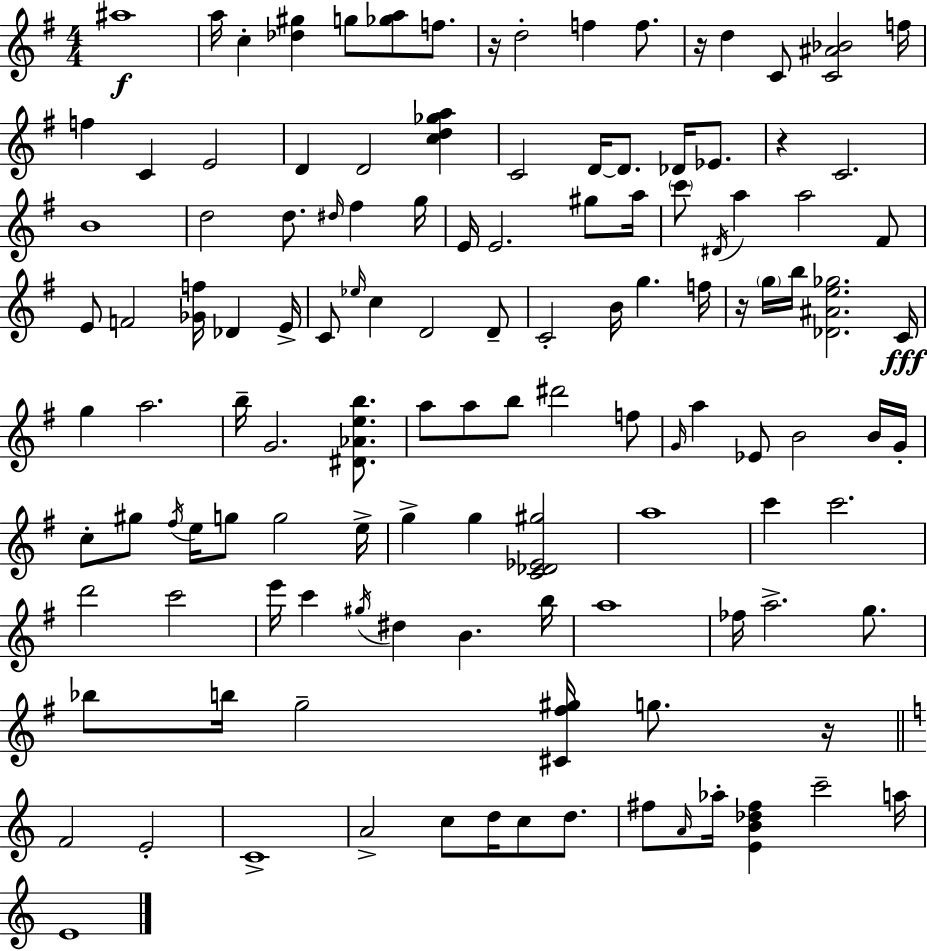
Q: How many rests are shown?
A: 5